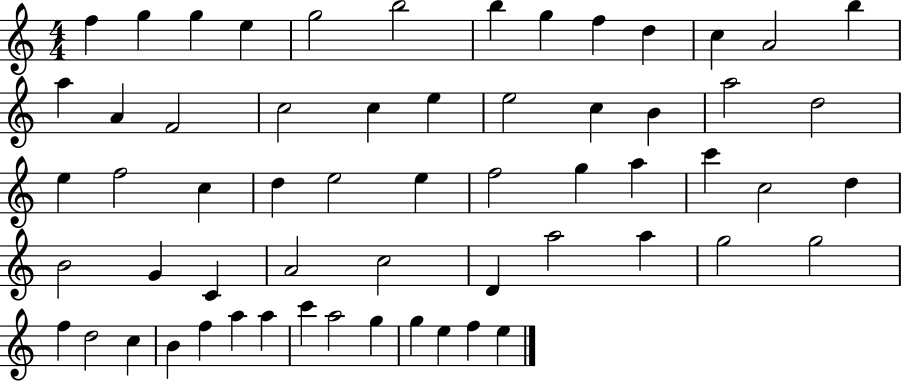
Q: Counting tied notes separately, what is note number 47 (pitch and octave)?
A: F5